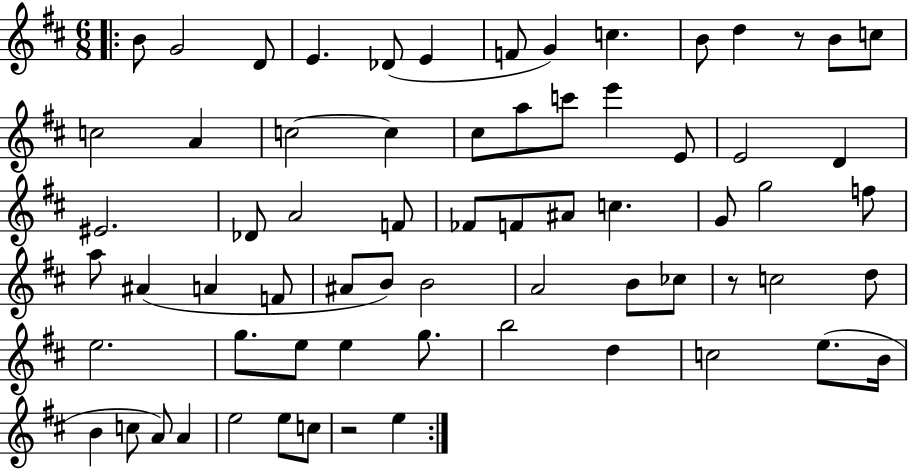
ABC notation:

X:1
T:
M:6/8
L:1/8
K:D
|: B G4 D | E3 (_D E2 | =F G2) =c3 | B d2 z B =c |
=c4 A2 | =c4- =c2 | c a =c' e'2 E | E4 D2 |
^E6 | _D A4 =F | _F =F ^A =c3 | G g4 =f |
a (^A2 =A2 =F | ^A B) B4 | A4 B _c | z =c4 d |
e6 | g3/2 e e2 g3/2 | b4 d2 | =c4 (e3/2 B/2 |
B2 =c A) A2 | e4 e =c | z4 e2 :|